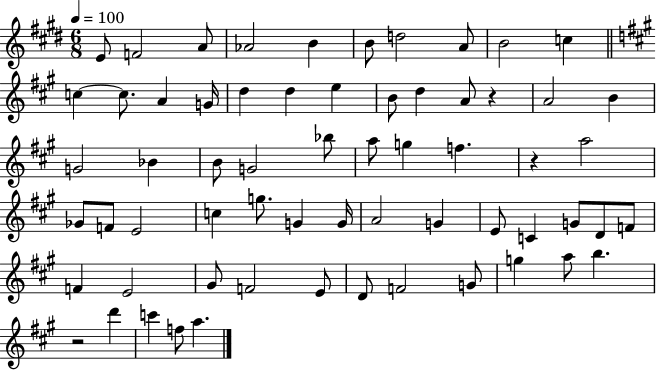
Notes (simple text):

E4/e F4/h A4/e Ab4/h B4/q B4/e D5/h A4/e B4/h C5/q C5/q C5/e. A4/q G4/s D5/q D5/q E5/q B4/e D5/q A4/e R/q A4/h B4/q G4/h Bb4/q B4/e G4/h Bb5/e A5/e G5/q F5/q. R/q A5/h Gb4/e F4/e E4/h C5/q G5/e. G4/q G4/s A4/h G4/q E4/e C4/q G4/e D4/e F4/e F4/q E4/h G#4/e F4/h E4/e D4/e F4/h G4/e G5/q A5/e B5/q. R/h D6/q C6/q F5/e A5/q.